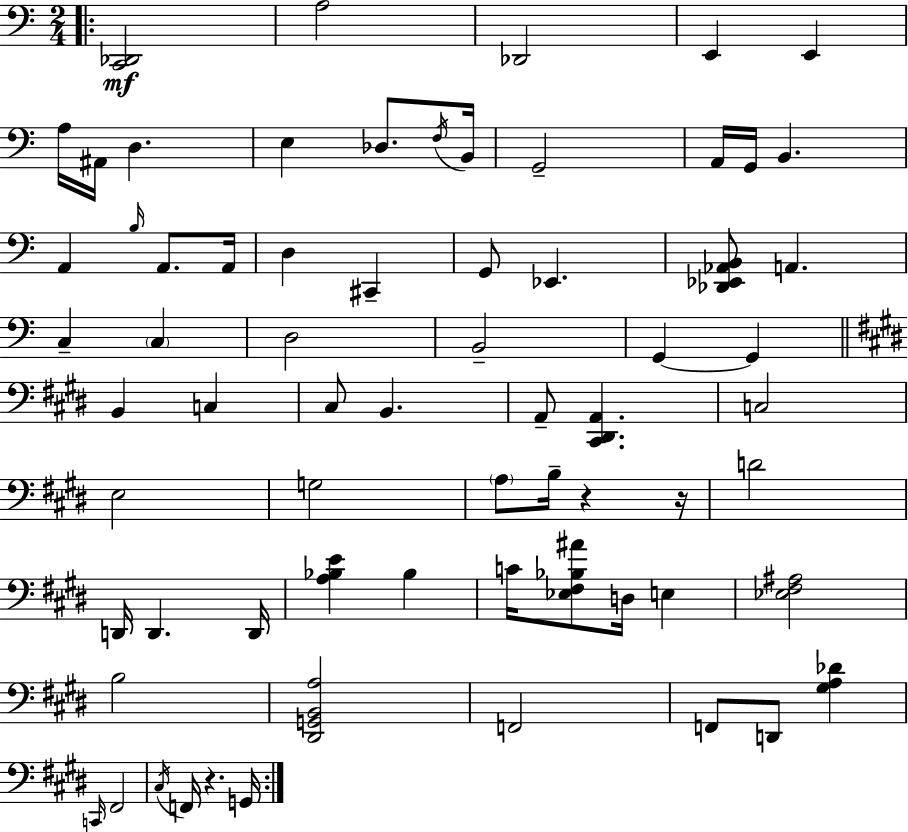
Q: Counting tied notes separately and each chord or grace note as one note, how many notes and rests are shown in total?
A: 68